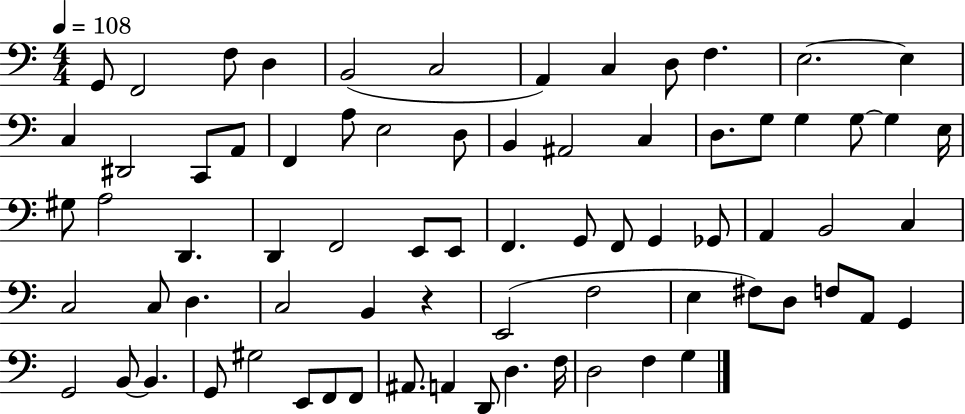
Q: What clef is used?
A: bass